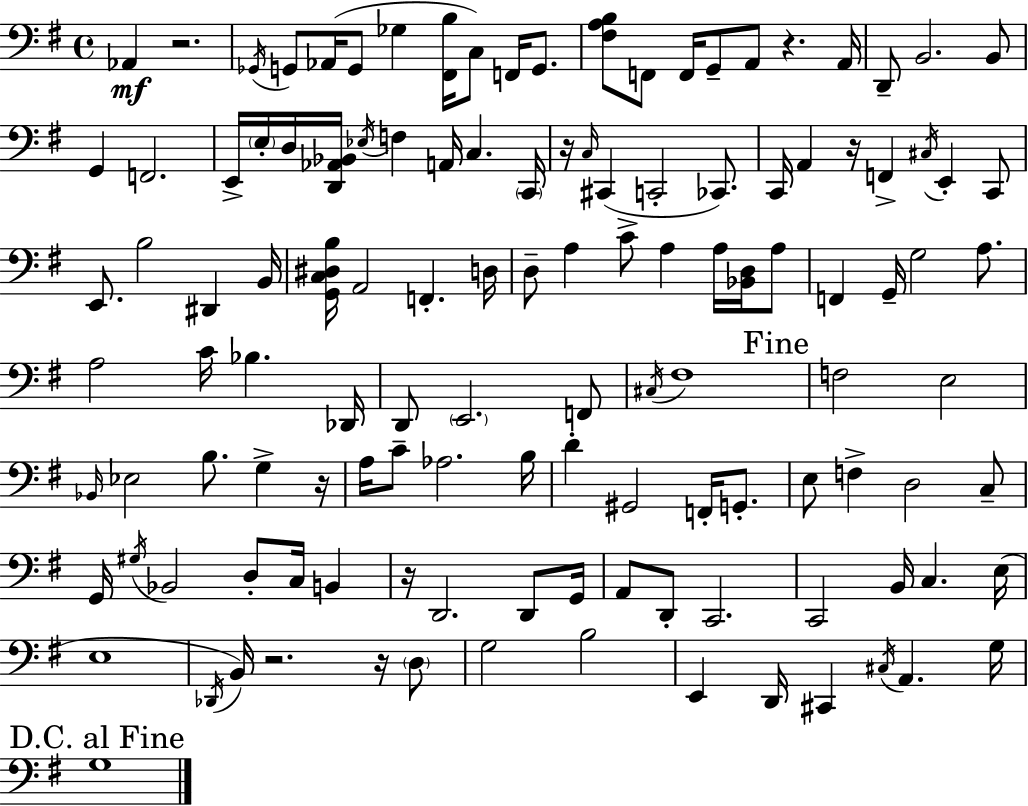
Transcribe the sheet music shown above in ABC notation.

X:1
T:
M:C
L:1/8
K:Em clef=bass
!mf!_A,,2 z6 | {/_G,,/2} =G,, (_A,,/2 =G,, _G,2 [F,,B,]/2 C,) =F,,/2 =G,,3/2 | [F,A,B,] =F,, =F,,/2 !tenuto!G,, A,, z3 A,,/2 | !tenuto!D,, B,,6 B,, |
G,,2 =F,,6 | !accent!E,,/2 .E,/2 D,/2 [D,,_A,,_B,,]/2 {/_E,/2} =F,2 =A,,/2 C,3 C,,/2 | z/2 {C,/2} (^C,,2 .=C,,4 _C,,3/2) | C,,/2 A,,2 z/2 !accent!=F,,2 {/^C,/2} .E,,2 =C,, |
E,,3/2 B,4 ^D,,2 B,,/2 | [G,,C,^D,B,]/2 A,,4 .=F,,3 =D,/2 | !tenuto!D, A,2 !accent!C A,2 A,/2 [_B,,D,]/2 A, | =F,,2 !tenuto!G,,/2 G,4 A,3/2 |
A,4 C/2 _B,3 _D,,/2 | D,, E,,6 =F,, | {/^C,/2} F,8 "^Fine"| =F,4 E,4 |
{_B,,/2} _E,4 =B,3/2 !accent!G,2 z/2 | A,/2 !tenuto!C _A,6 B,/2 | .D2 ^G,,4 .=F,,/2 .=G,,3/2 | E, !accent!=F,2 D,4 !tenuto!C, |
G,,/2 {/^G,/2} _B,,4 .D, C,/2 =B,,2 | z/2 D,,6 D,, G,,/2 | A,, .D,, C,,6 | C,,4 B,,/2 C,3 (E,/2 |
E,8 | {/_D,,/2} B,,/2) z6 z/2 =D, | G,4 B,4 | E,,2 D,,/2 ^C,,2 {/^C,/2} A,,3 G,/2 |
G,8 "^D.C. al Fine"|]